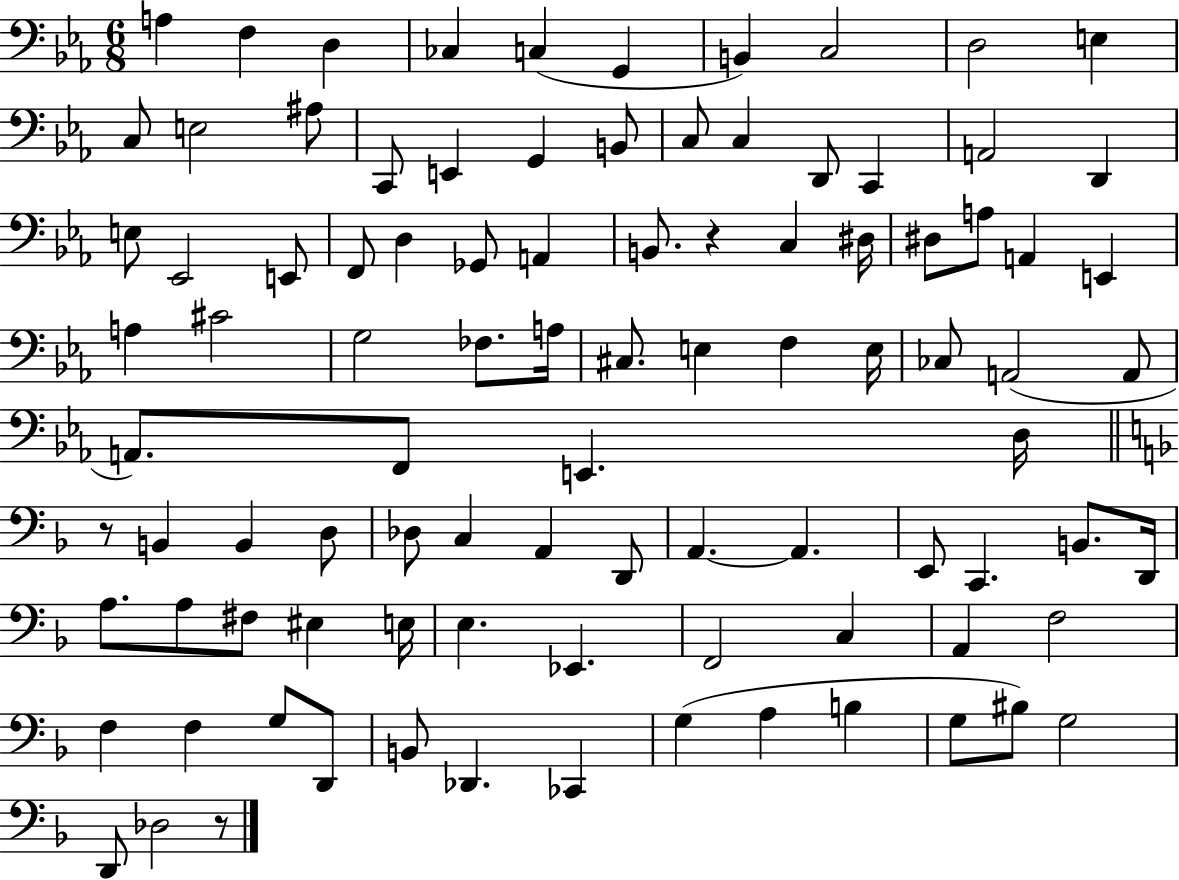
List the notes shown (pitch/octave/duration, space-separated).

A3/q F3/q D3/q Cb3/q C3/q G2/q B2/q C3/h D3/h E3/q C3/e E3/h A#3/e C2/e E2/q G2/q B2/e C3/e C3/q D2/e C2/q A2/h D2/q E3/e Eb2/h E2/e F2/e D3/q Gb2/e A2/q B2/e. R/q C3/q D#3/s D#3/e A3/e A2/q E2/q A3/q C#4/h G3/h Fb3/e. A3/s C#3/e. E3/q F3/q E3/s Cb3/e A2/h A2/e A2/e. F2/e E2/q. D3/s R/e B2/q B2/q D3/e Db3/e C3/q A2/q D2/e A2/q. A2/q. E2/e C2/q. B2/e. D2/s A3/e. A3/e F#3/e E#3/q E3/s E3/q. Eb2/q. F2/h C3/q A2/q F3/h F3/q F3/q G3/e D2/e B2/e Db2/q. Cb2/q G3/q A3/q B3/q G3/e B#3/e G3/h D2/e Db3/h R/e